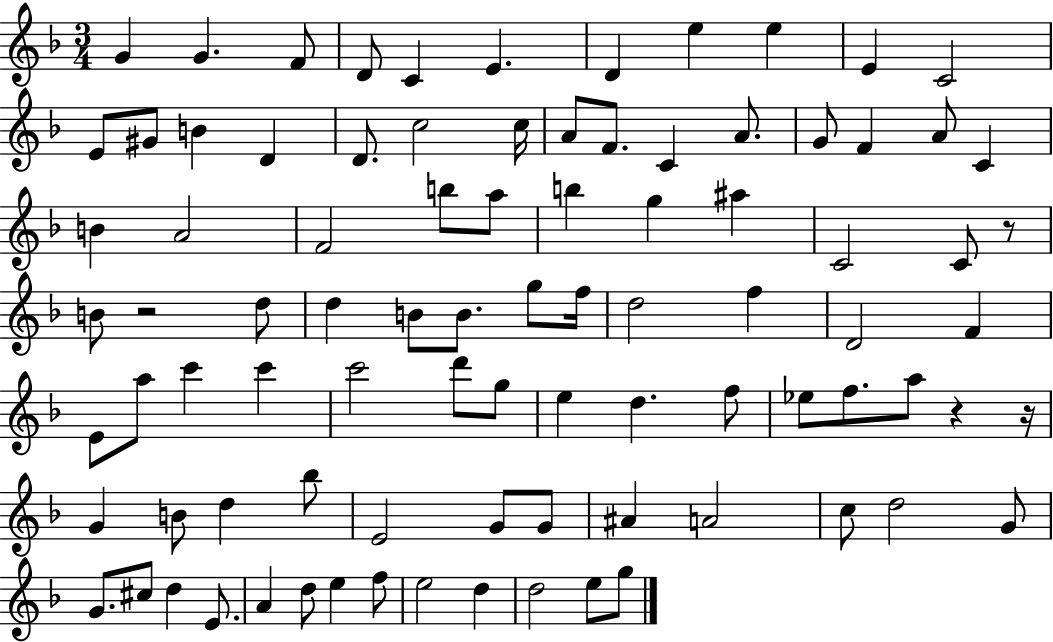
X:1
T:
M:3/4
L:1/8
K:F
G2 G3 F | D C2 E3 | D2 e2 e2 | E2 C4 |
E ^G =B2 D2 | D3/2 c4 c/2 | A F3/2 C2 A3/2 | G F2 A C2 |
=B2 A4 | F4 =b a | =b2 g2 ^a2 | C4 C z |
=B z4 d | d2 =B =B3/2 g f/2 | d4 f2 | D4 F2 |
E a c'2 c'2 | c'4 d' g | e2 d3 f | _e f3/2 a z2 z/2 |
G2 =B d2 _b | E4 G G | ^A2 =A4 | c d4 G |
G3/2 ^c d2 E3/2 | A2 d e2 f | e4 d2 | d4 e g |]